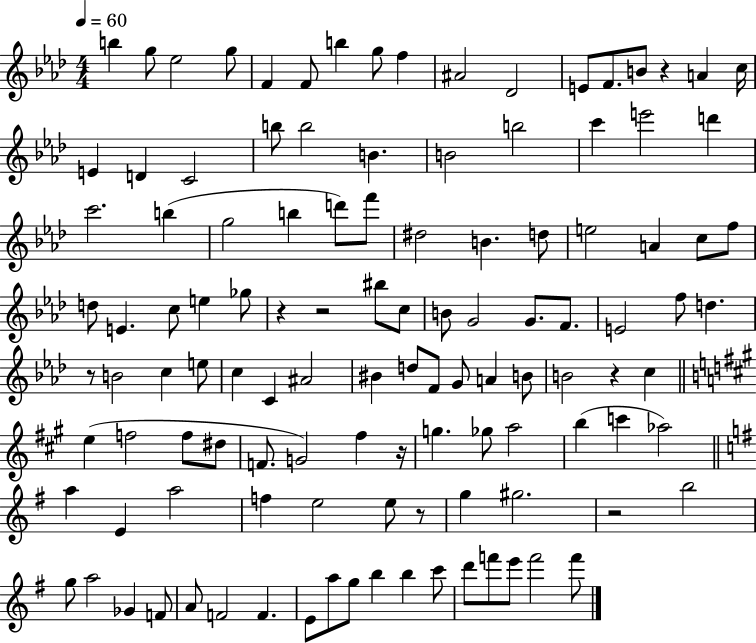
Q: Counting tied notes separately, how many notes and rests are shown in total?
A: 116